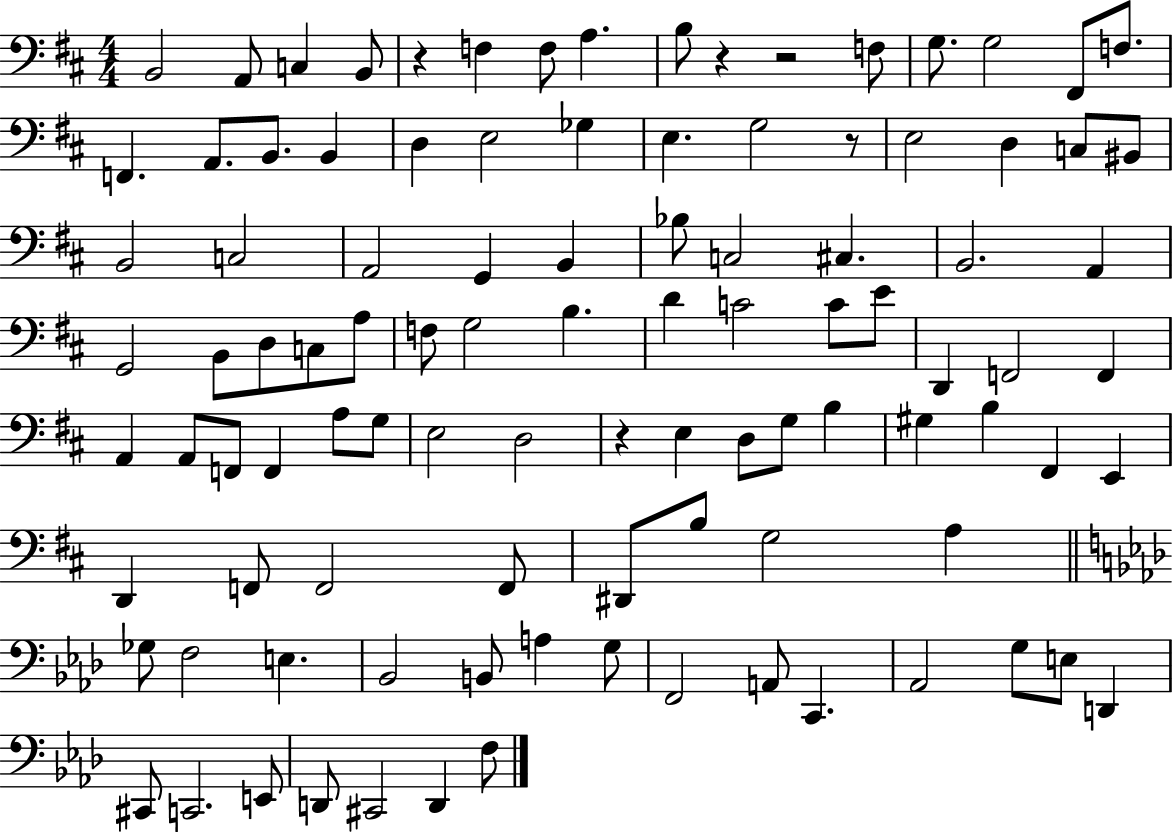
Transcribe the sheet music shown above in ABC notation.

X:1
T:
M:4/4
L:1/8
K:D clef=bass
B,,4 A,, =C,2 B,, | z2 =F,2 =F, A,3 | B, z2 z4 =F, | G,3/2 G,4 F,, =F,3/2 |
=F,,3 A,,3/2 B,,3/2 B,,2 | D,2 E,4 _G,2 | E,3 G,4 z | E,4 D,2 =C, ^B,, |
B,,4 =C,4 | A,,4 G,,2 B,,2 | _B, =C,4 ^C,3 | B,,6 A,,2 |
G,,4 B,, D, =C, A, | =F, G,4 B,3 | D2 =C4 =C E | D,,2 =F,,4 =F,,2 |
A,,2 A,, =F,, =F,,2 A, G, | E,4 D,4 | z2 E,2 D, G, B,2 | ^G,2 B,2 F,,2 E,,2 |
D,,2 =F,, =F,,4 =F,, | ^D,, B, G,4 A,2 ||
K:Fm clef=bass
_G, F,4 =E,3 | B,,4 =B,, =A,2 G, | F,,4 =A,, C,,3 | A,,4 G, =E, =D,,2 |
^C,, =C,,6 =E,, | =D,, ^C,,4 =D,,2 F, |]